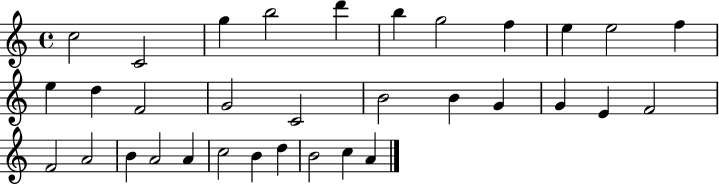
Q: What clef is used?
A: treble